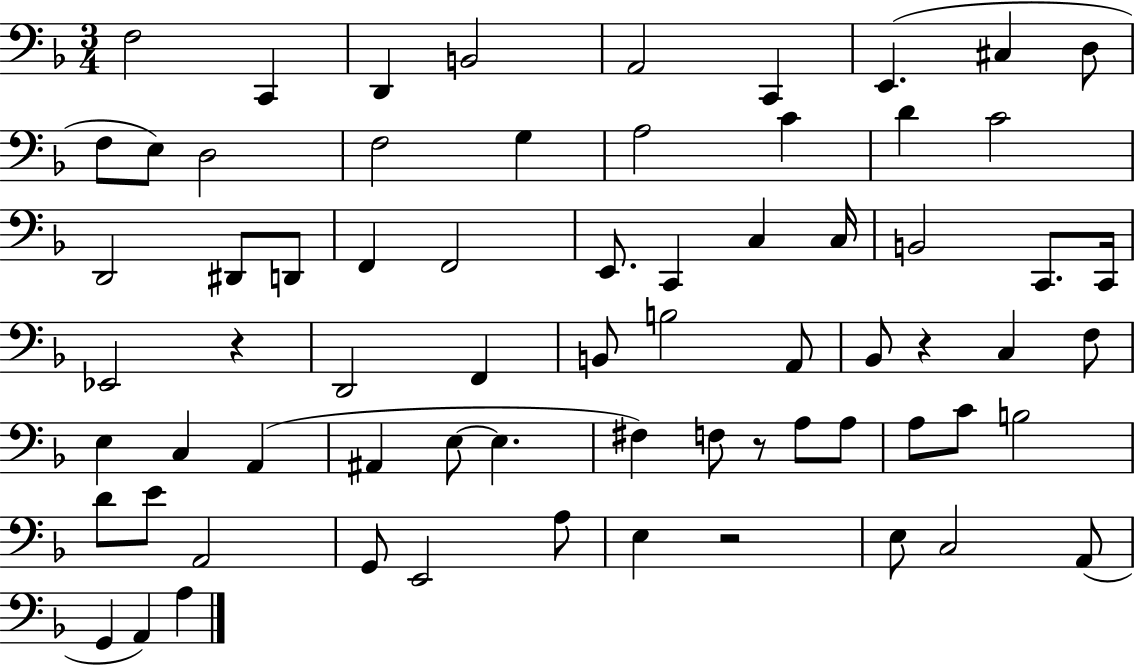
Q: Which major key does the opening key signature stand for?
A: F major